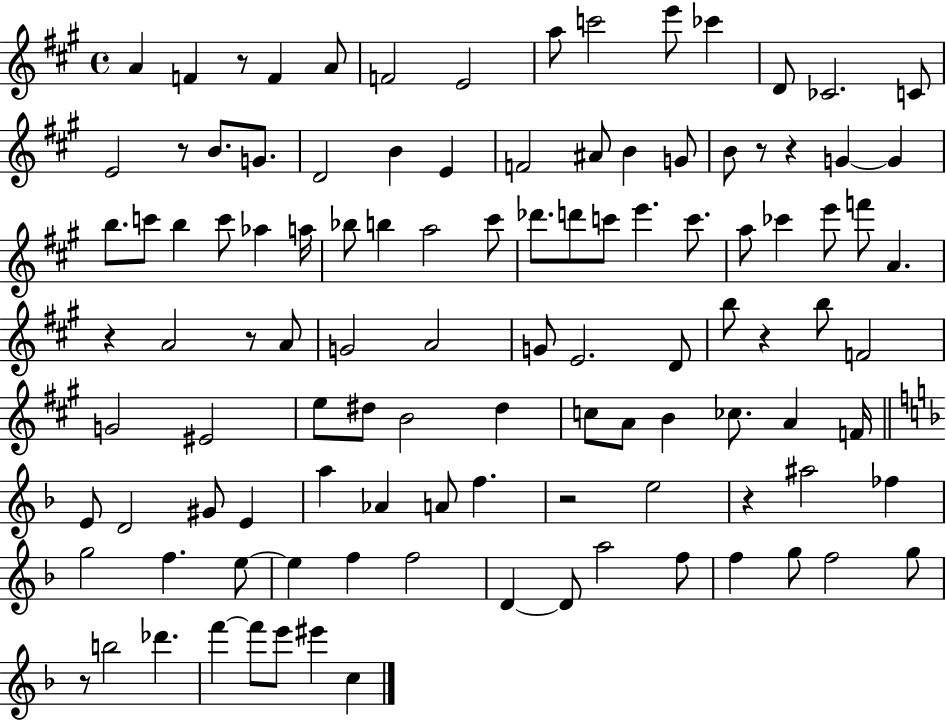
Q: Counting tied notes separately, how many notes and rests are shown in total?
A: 110